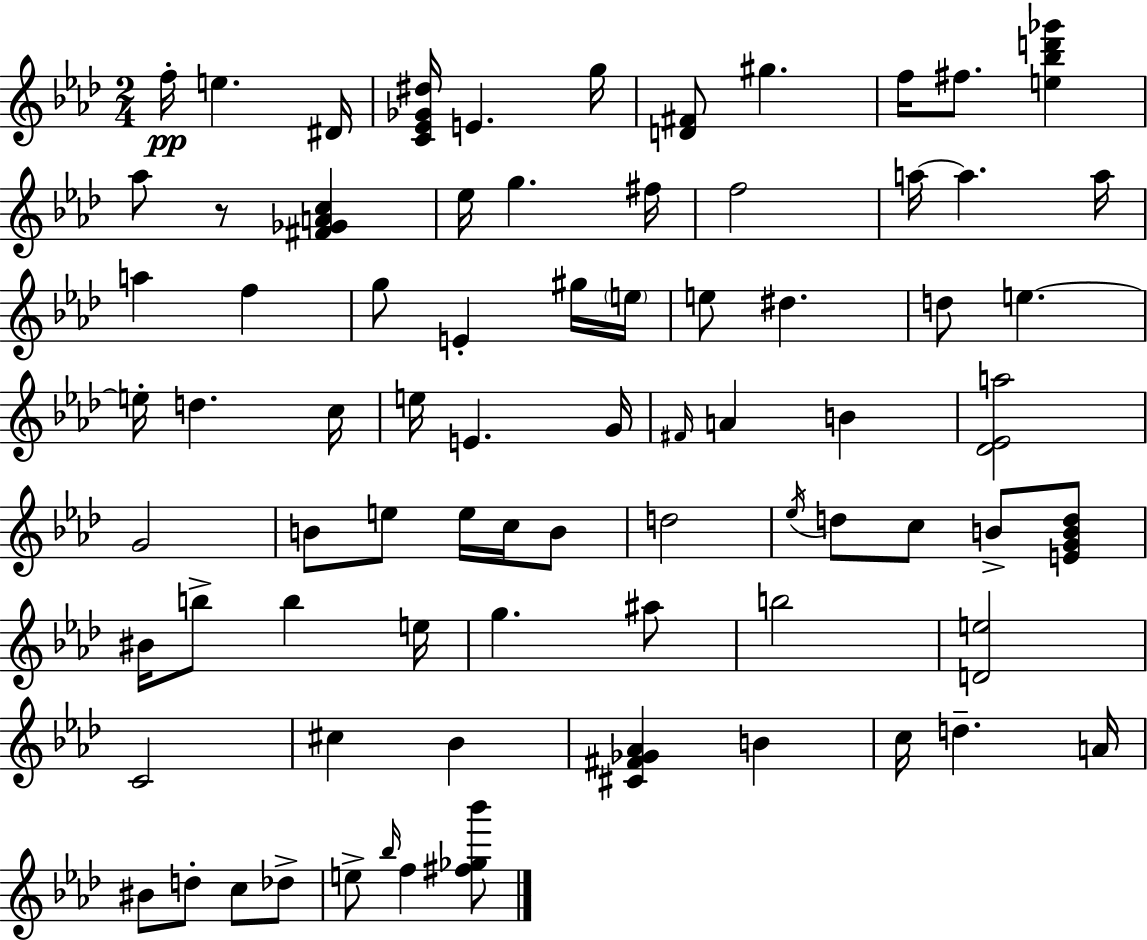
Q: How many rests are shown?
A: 1